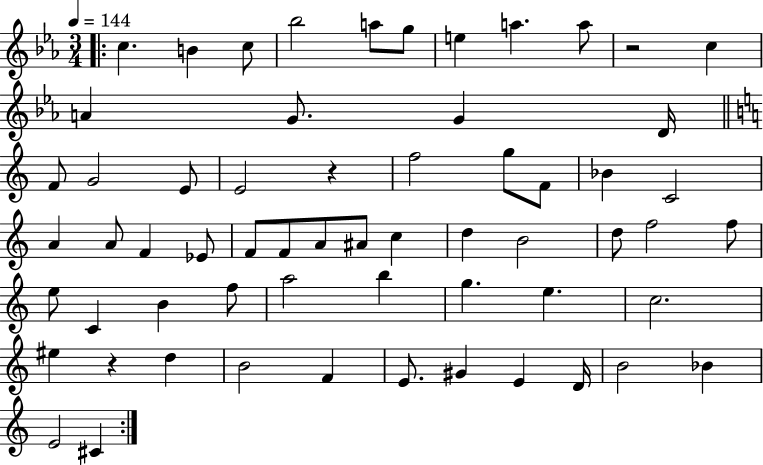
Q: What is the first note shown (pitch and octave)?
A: C5